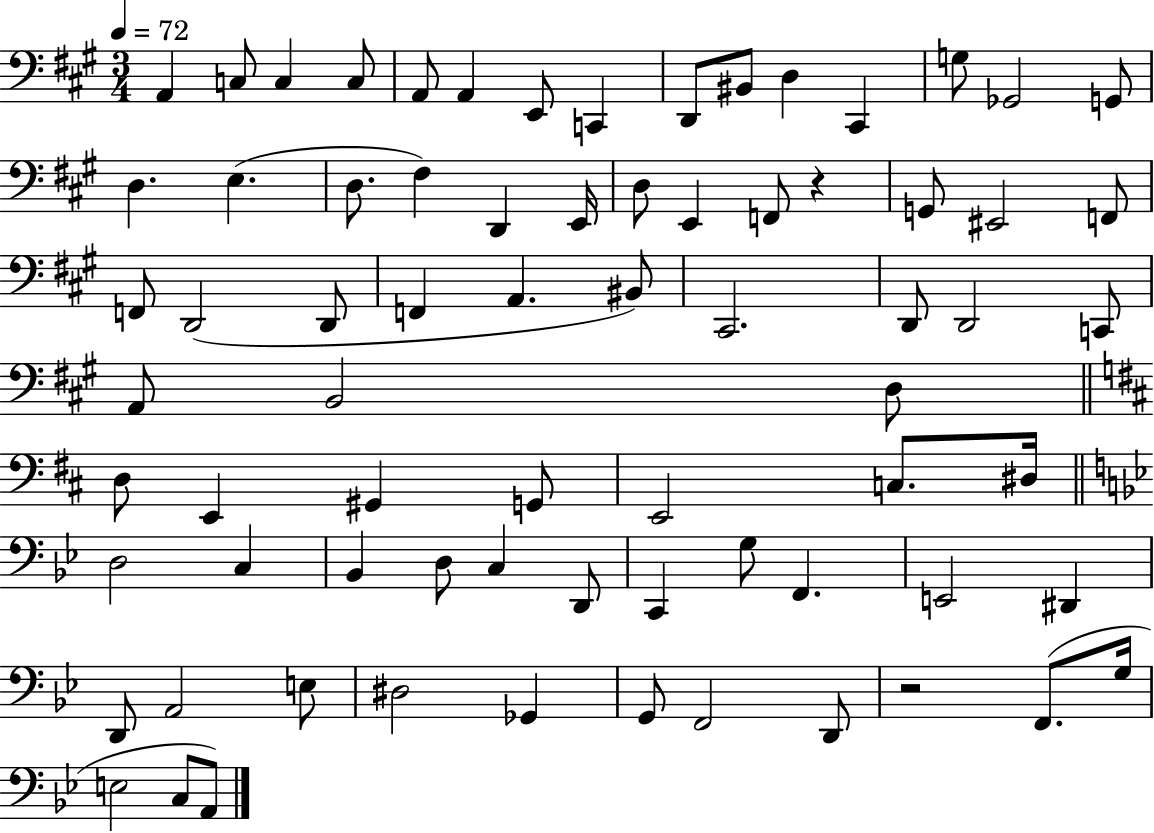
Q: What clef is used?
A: bass